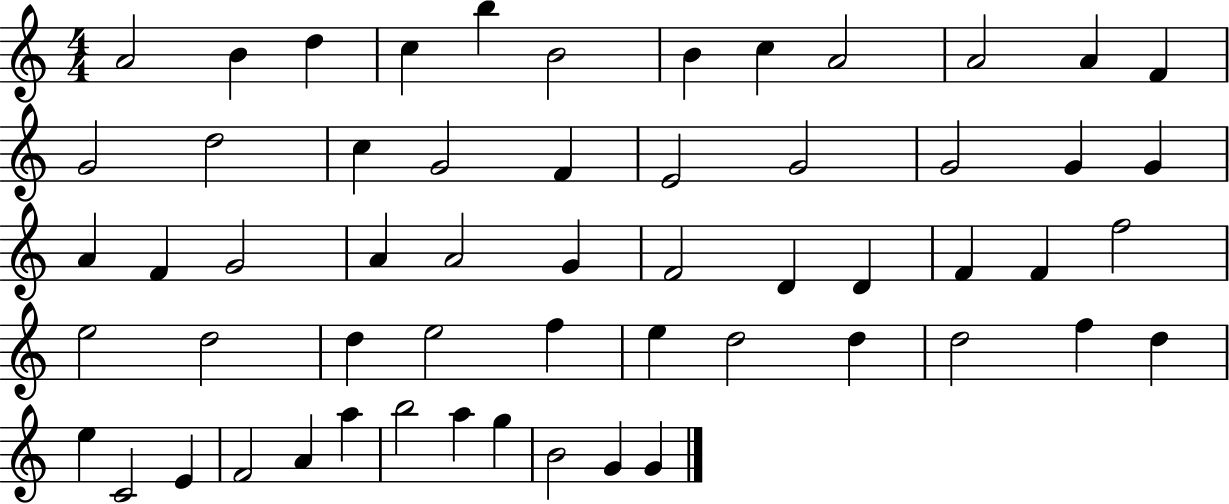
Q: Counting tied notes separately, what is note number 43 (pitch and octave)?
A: D5